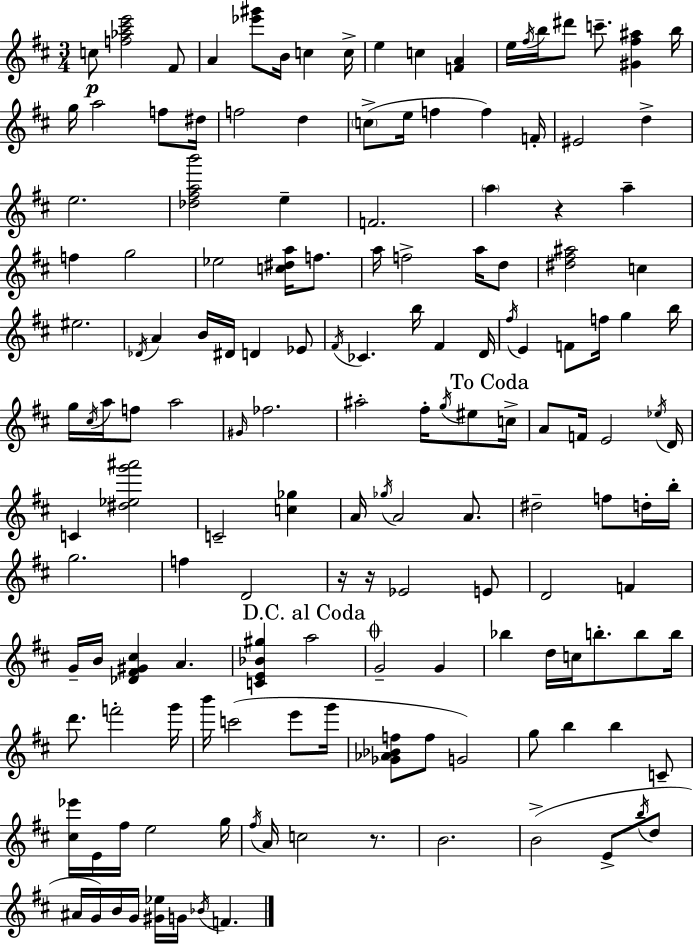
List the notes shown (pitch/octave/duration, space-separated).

C5/e [F5,Ab5,C#6,E6]/h F#4/e A4/q [Eb6,G#6]/e B4/s C5/q C5/s E5/q C5/q [F4,A4]/q E5/s {F#5/s} B5/s D#6/e C6/e. [G#4,F#5,A#5]/q B5/s G5/s A5/h F5/e D#5/s F5/h D5/q C5/e E5/s F5/q F5/q F4/s E#4/h D5/q E5/h. [Db5,F#5,A5,B6]/h E5/q F4/h. A5/q R/q A5/q F5/q G5/h Eb5/h [C5,D#5,A5]/s F5/e. A5/s F5/h A5/s D5/e [D#5,F#5,A#5]/h C5/q E#5/h. {Db4/s} A4/q B4/s D#4/s D4/q Eb4/e {F#4/s} Cb4/q. B5/s F#4/q D4/s {F#5/s} E4/q F4/e F5/s G5/q B5/s G5/s {C#5/s} A5/s F5/e A5/h {G#4/s} Fb5/h. A#5/h F#5/s {G5/s} E#5/e C5/s A4/e F4/s E4/h {Eb5/s} D4/s C4/q [D#5,Eb5,G6,A#6]/h C4/h [C5,Gb5]/q A4/s {Gb5/s} A4/h A4/e. D#5/h F5/e D5/s B5/s G5/h. F5/q D4/h R/s R/s Eb4/h E4/e D4/h F4/q G4/s B4/s [Db4,F#4,G#4,C#5]/q A4/q. [C4,E4,Bb4,G#5]/q A5/h G4/h G4/q Bb5/q D5/s C5/s B5/e. B5/e B5/s D6/e. F6/h G6/s B6/s C6/h E6/e G6/s [Gb4,Ab4,Bb4,F5]/e F5/e G4/h G5/e B5/q B5/q C4/e [C#5,Eb6]/s E4/s F#5/s E5/h G5/s {F#5/s} A4/s C5/h R/e. B4/h. B4/h E4/e {B5/s} D5/e A#4/s G4/s B4/s G4/s [G#4,Eb5]/s G4/s {Bb4/s} F4/q.